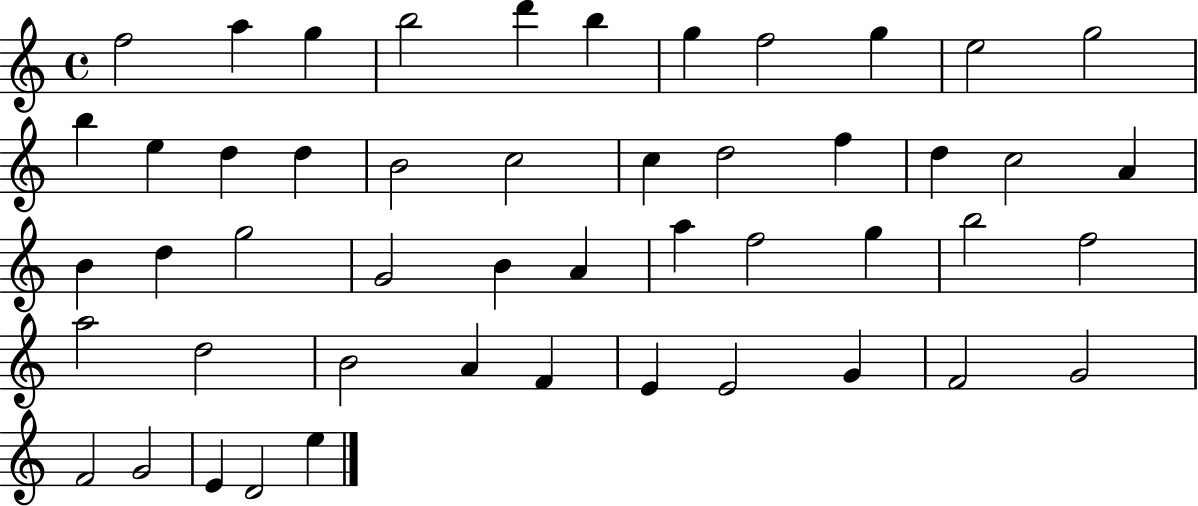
F5/h A5/q G5/q B5/h D6/q B5/q G5/q F5/h G5/q E5/h G5/h B5/q E5/q D5/q D5/q B4/h C5/h C5/q D5/h F5/q D5/q C5/h A4/q B4/q D5/q G5/h G4/h B4/q A4/q A5/q F5/h G5/q B5/h F5/h A5/h D5/h B4/h A4/q F4/q E4/q E4/h G4/q F4/h G4/h F4/h G4/h E4/q D4/h E5/q